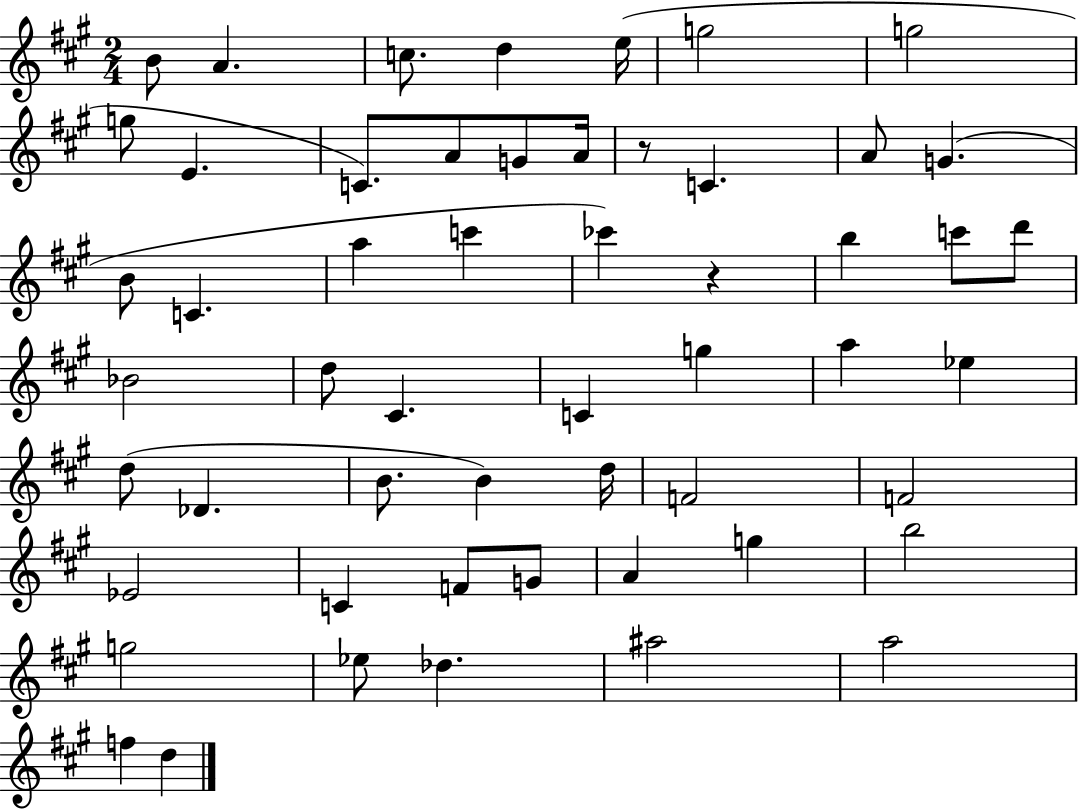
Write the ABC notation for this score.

X:1
T:
M:2/4
L:1/8
K:A
B A3 | =c3/2 d2 (e/2 | =g4 | =g4 |
=g E3 | =C3/2) A =G A/2 | z =C3 | A (=G3 |
B =C3 | a2 =c'2 | _c'2) z2 | b2 =c' d' |
_B4 | d C3 | =C2 =g2 | a2 _e2 |
(d _D3 | B3/2 B2) d/2 | =F4 | =F4 |
_E4 | =C2 =F =G | A2 =g2 | b4 |
=g4 | _e _d3 | ^a4 | a4 |
=f2 d2 |]